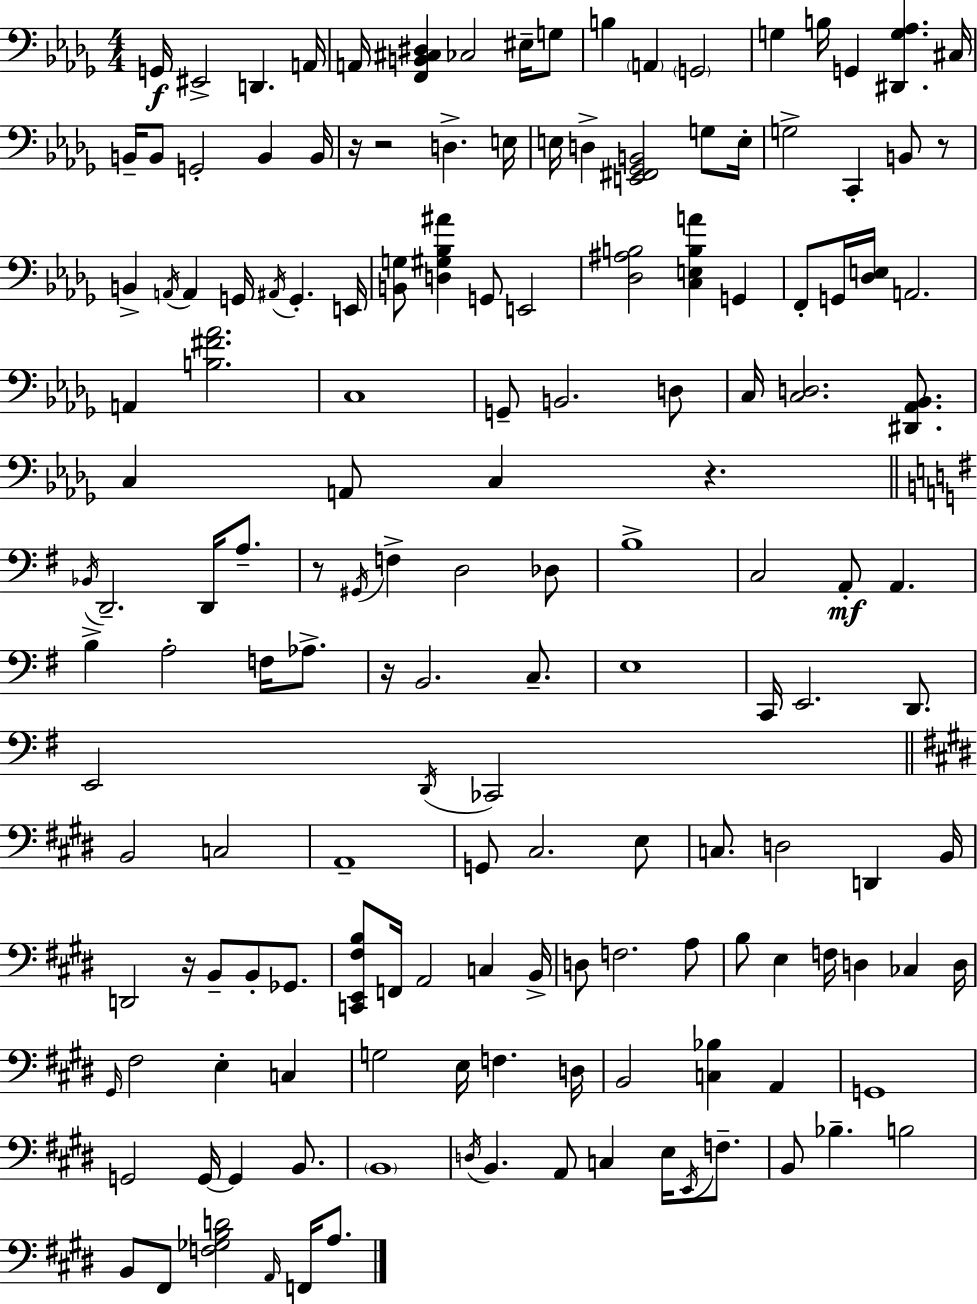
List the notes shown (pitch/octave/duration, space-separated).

G2/s E#2/h D2/q. A2/s A2/s [F2,B2,C#3,D#3]/q Cb3/h E#3/s G3/e B3/q A2/q G2/h G3/q B3/s G2/q [D#2,G3,Ab3]/q. C#3/s B2/s B2/e G2/h B2/q B2/s R/s R/h D3/q. E3/s E3/s D3/q [E2,F#2,Gb2,B2]/h G3/e E3/s G3/h C2/q B2/e R/e B2/q {A2/s} A2/q G2/s {A#2/s} G2/q. E2/s [B2,G3]/e [D3,G#3,Bb3,A#4]/q G2/e E2/h [Db3,A#3,B3]/h [C3,E3,B3,A4]/q G2/q F2/e G2/s [Db3,E3]/s A2/h. A2/q [B3,F#4,Ab4]/h. C3/w G2/e B2/h. D3/e C3/s [C3,D3]/h. [D#2,Ab2,Bb2]/e. C3/q A2/e C3/q R/q. {Bb2/s} D2/h. D2/s A3/e. R/e {G#2/s} F3/q D3/h Db3/e B3/w C3/h A2/e A2/q. B3/q A3/h F3/s Ab3/e. R/s B2/h. C3/e. E3/w C2/s E2/h. D2/e. E2/h {D2/s} Cb2/h B2/h C3/h A2/w G2/e C#3/h. E3/e C3/e. D3/h D2/q B2/s D2/h R/s B2/e B2/e Gb2/e. [C2,E2,F#3,B3]/e F2/s A2/h C3/q B2/s D3/e F3/h. A3/e B3/e E3/q F3/s D3/q Cb3/q D3/s {G#2/s} F#3/h E3/q C3/q G3/h E3/s F3/q. D3/s B2/h [C3,Bb3]/q A2/q G2/w G2/h G2/s G2/q B2/e. B2/w {D3/s} B2/q. A2/e C3/q E3/s {E2/s} F3/e. B2/e Bb3/q. B3/h B2/e F#2/e [F3,Gb3,B3,D4]/h {A2/s} F2/s A3/e.